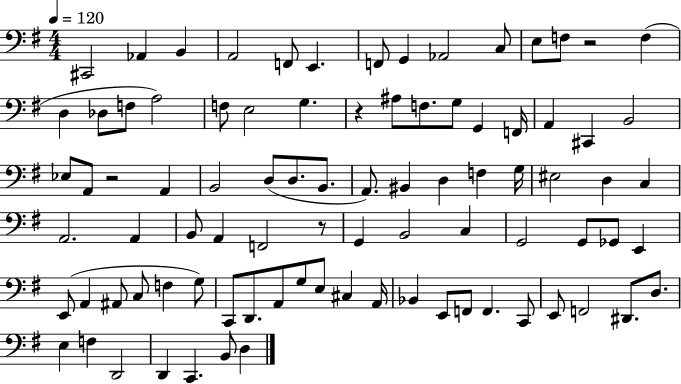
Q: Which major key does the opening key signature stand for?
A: G major